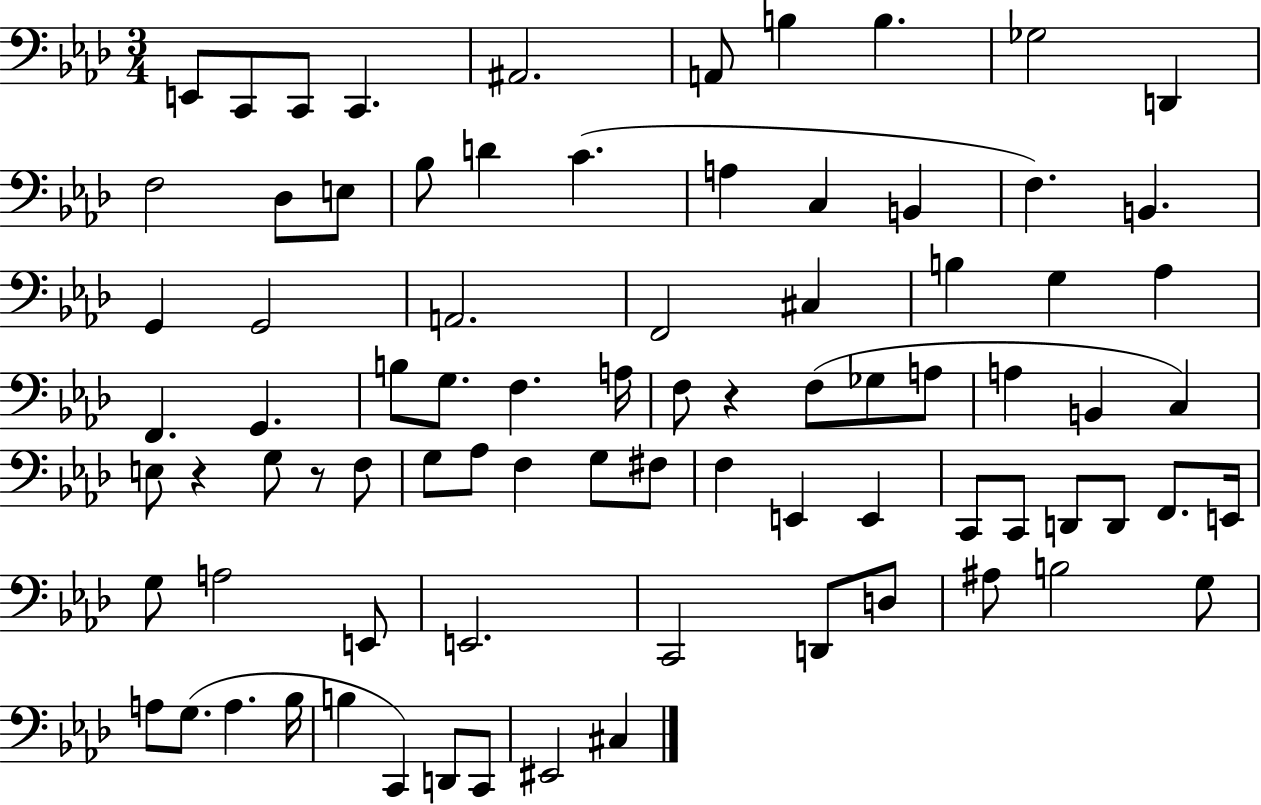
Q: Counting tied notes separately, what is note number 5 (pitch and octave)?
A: A#2